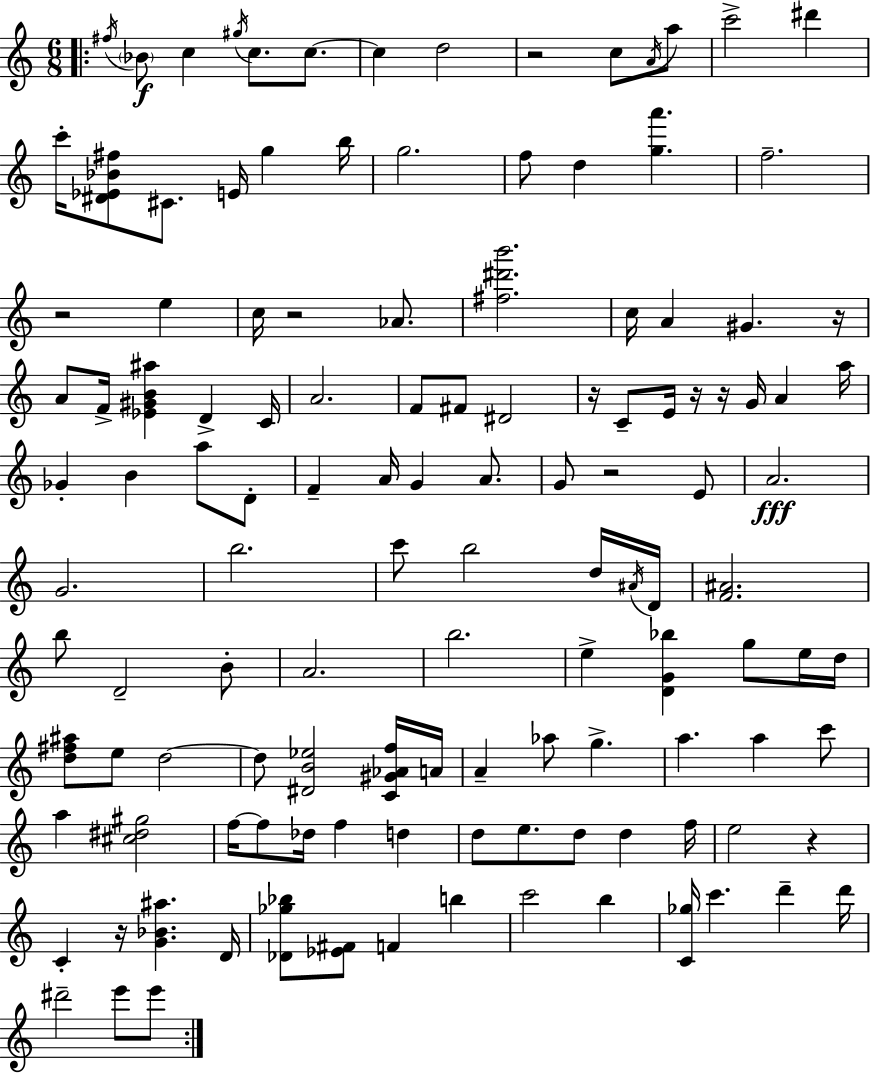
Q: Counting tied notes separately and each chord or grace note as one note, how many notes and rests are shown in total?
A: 126